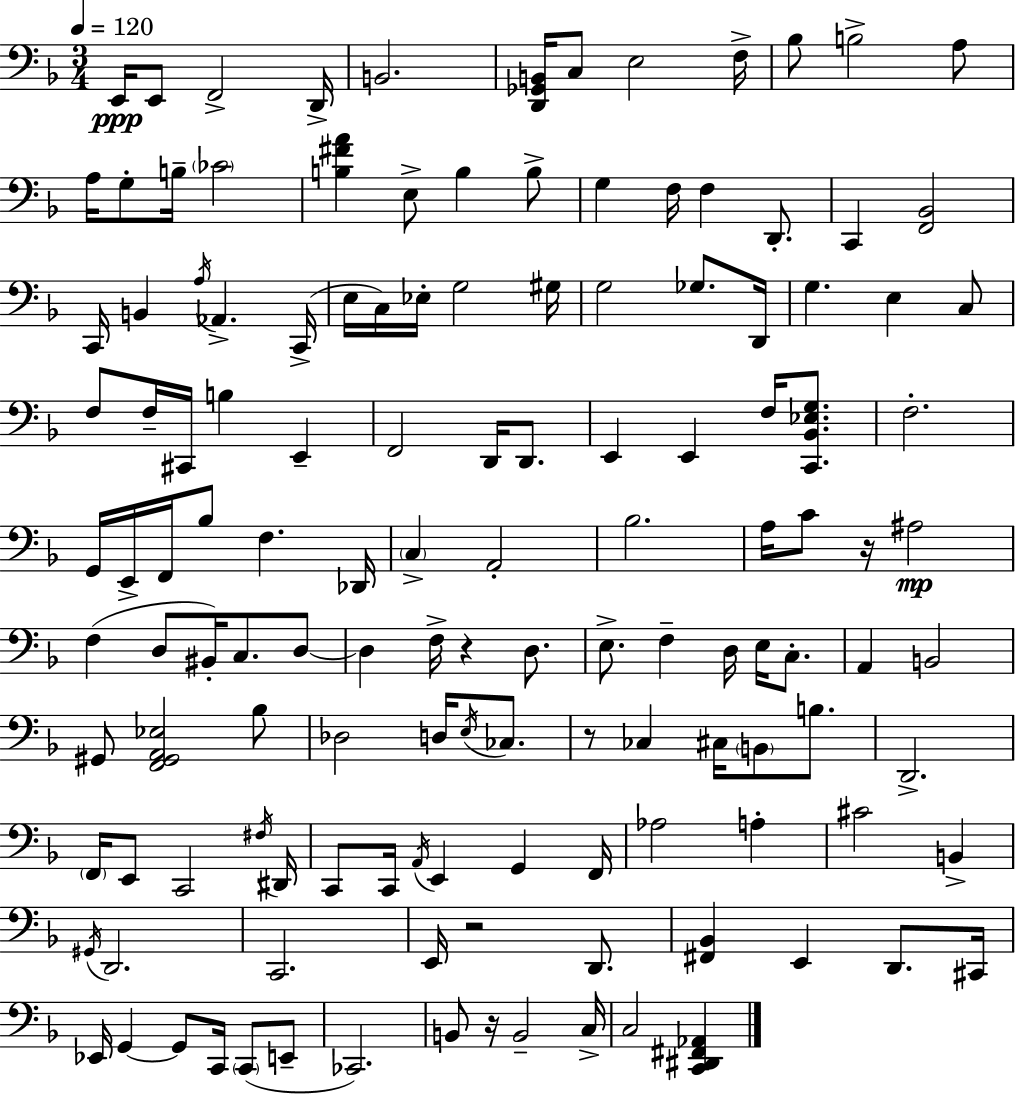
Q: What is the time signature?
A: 3/4